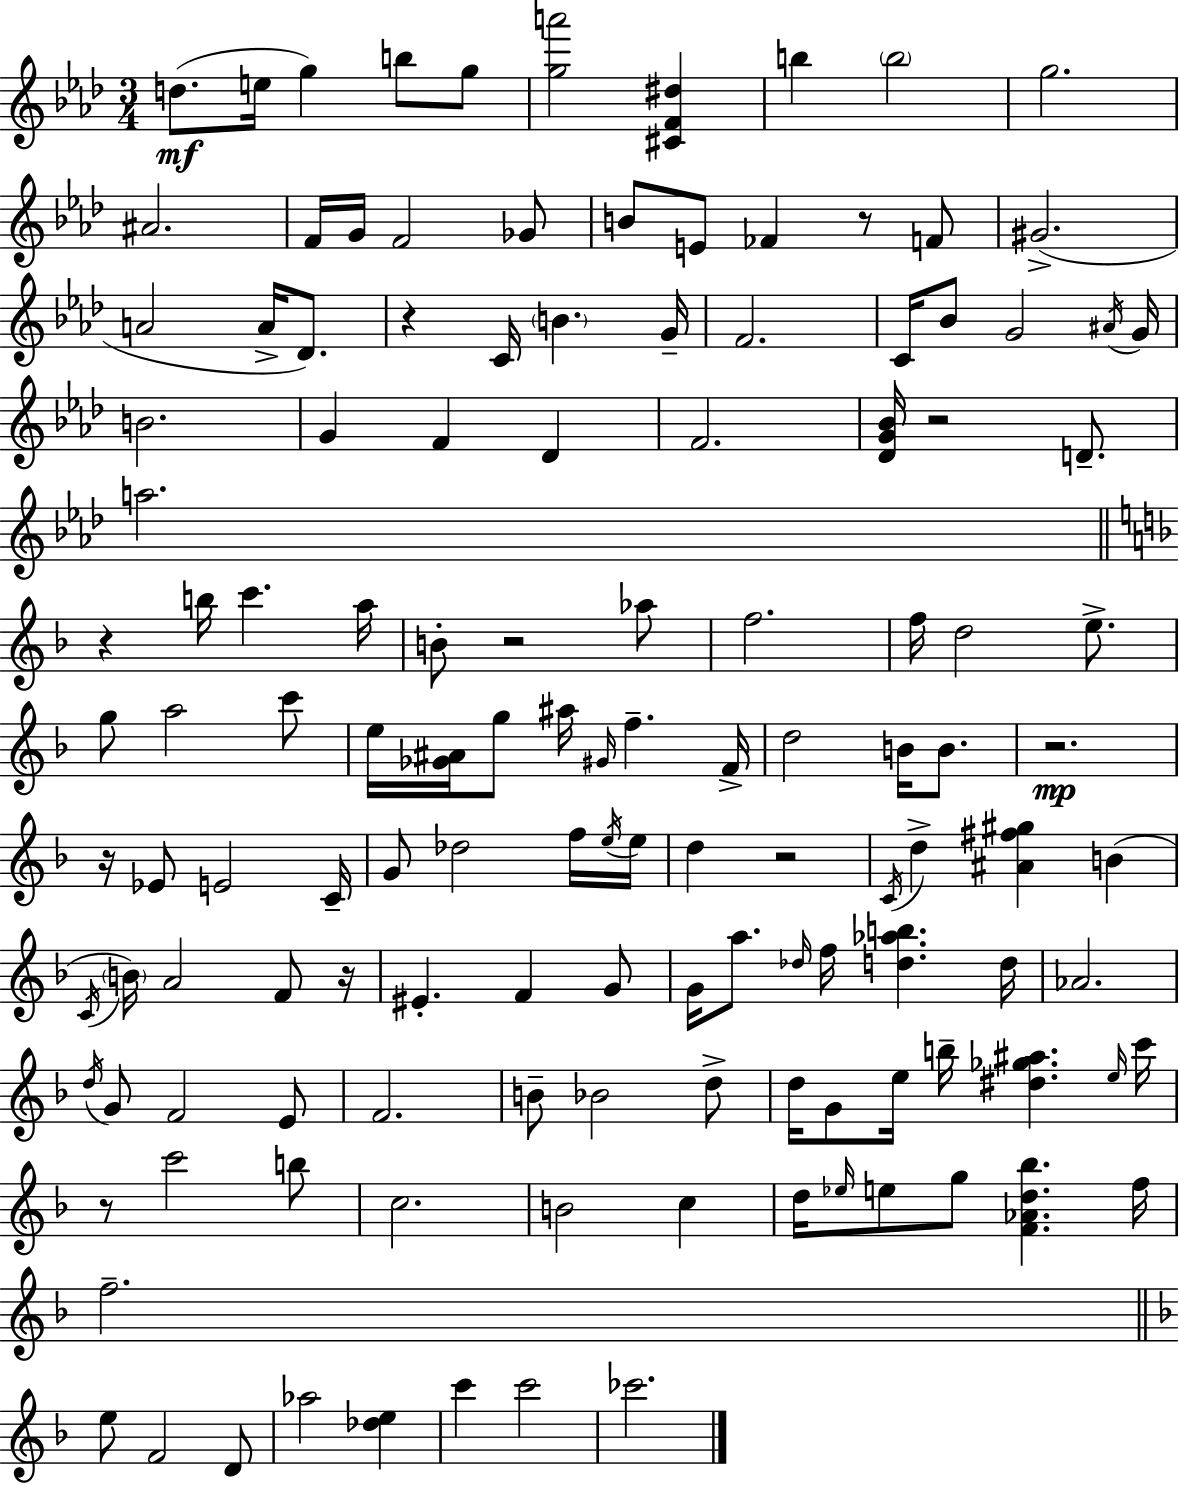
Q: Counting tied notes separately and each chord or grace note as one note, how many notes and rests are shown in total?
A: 134